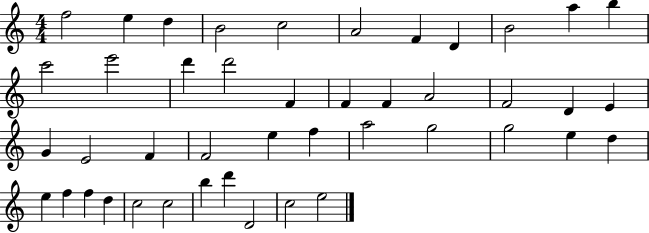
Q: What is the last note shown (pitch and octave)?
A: E5